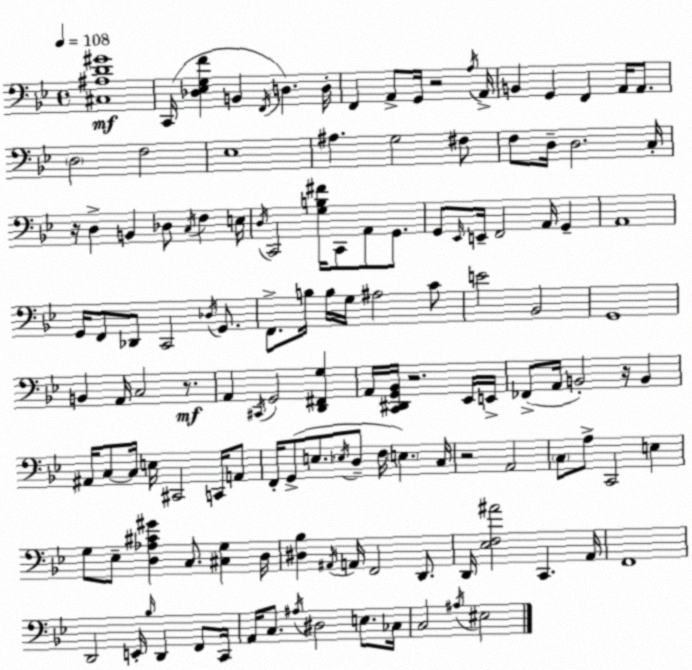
X:1
T:
M:C
L:1/8
Q:1/4=108
K:Gm clef=bass
!mf![^C,^A,D^G]8 | (C,,/2 [_D,E,G,F]2 =B,,2 {/F,,/2} =D,3) .=D,/2 | F,,2 !accent!A,, G,,/2 z4 {/A,/2} !accent!A,,/2 | =B,,2 G,,2 F,,2 A,,/2 A,,3/2 |
D,4 F,4 | E,8 | ^A,3 G,4 ^F, | F, !tenuto!D,/2 D,6 .C,/2 |
z/2 !accent!D,2 =B,,2 _D, {/C,/2} F,2 =E,/2 | {/D,/2} C,,4 [G,=B,^F]/2 C,, A,, G,,3/2 | G,, {E,,/2} !tenuto!=E,,/2 F,,4 A,,/2 !tenuto!G,,2 | A,,8 |
G,,/2 F,, _D,, C,,4 {/_D,/2} G,,3/2 | !accent!F,,3/2 =B,/2 =B,/2 G,/2 ^A,4 C | =E4 B,,4 | G,,8 |
=B,,2 A,,/2 C,4 !mf!z3/2 | A,,2 {/^C,,/2} G,,4 [D,,^F,,G,]2 | A,,/2 [C,,^D,,G,,B,,]/2 z6 E,,/2 !accent!=E,,/2 | (!accent!_F,, A,,/2 .=B,,4) z/2 =B,,2 |
^A,,/2 C,- C,/2 =E,/2 ^C,,4 =C,,/2 =A,, | .F,,/2 (!accent!G,, =E,3/2 {/_E,/2} !tenuto!D, F,/2 =E,3) C,/2 | z4 A,,4 | C, !accent!A, C,,4 =E,2 |
G, !tenuto!E, [D,_A,^C^G]2 =C,3/2 [^C,=G,]2 D,/2 | [^D,B,]2 {/^A,,/2} =A,,/2 F,,4 =D,,3/2 | D,,/2 [E,F,^A]4 C,,3 =A,,/2 | F,,8 |
D,,4 .=E,,/2 {B,/2} D,,2 F,, C,,/2 | A,,/2 C,3/2 {/^A,/2} ^D,4 =E,3/2 _C,/2 | C,4 {/^A,/2} ^E,4 |]